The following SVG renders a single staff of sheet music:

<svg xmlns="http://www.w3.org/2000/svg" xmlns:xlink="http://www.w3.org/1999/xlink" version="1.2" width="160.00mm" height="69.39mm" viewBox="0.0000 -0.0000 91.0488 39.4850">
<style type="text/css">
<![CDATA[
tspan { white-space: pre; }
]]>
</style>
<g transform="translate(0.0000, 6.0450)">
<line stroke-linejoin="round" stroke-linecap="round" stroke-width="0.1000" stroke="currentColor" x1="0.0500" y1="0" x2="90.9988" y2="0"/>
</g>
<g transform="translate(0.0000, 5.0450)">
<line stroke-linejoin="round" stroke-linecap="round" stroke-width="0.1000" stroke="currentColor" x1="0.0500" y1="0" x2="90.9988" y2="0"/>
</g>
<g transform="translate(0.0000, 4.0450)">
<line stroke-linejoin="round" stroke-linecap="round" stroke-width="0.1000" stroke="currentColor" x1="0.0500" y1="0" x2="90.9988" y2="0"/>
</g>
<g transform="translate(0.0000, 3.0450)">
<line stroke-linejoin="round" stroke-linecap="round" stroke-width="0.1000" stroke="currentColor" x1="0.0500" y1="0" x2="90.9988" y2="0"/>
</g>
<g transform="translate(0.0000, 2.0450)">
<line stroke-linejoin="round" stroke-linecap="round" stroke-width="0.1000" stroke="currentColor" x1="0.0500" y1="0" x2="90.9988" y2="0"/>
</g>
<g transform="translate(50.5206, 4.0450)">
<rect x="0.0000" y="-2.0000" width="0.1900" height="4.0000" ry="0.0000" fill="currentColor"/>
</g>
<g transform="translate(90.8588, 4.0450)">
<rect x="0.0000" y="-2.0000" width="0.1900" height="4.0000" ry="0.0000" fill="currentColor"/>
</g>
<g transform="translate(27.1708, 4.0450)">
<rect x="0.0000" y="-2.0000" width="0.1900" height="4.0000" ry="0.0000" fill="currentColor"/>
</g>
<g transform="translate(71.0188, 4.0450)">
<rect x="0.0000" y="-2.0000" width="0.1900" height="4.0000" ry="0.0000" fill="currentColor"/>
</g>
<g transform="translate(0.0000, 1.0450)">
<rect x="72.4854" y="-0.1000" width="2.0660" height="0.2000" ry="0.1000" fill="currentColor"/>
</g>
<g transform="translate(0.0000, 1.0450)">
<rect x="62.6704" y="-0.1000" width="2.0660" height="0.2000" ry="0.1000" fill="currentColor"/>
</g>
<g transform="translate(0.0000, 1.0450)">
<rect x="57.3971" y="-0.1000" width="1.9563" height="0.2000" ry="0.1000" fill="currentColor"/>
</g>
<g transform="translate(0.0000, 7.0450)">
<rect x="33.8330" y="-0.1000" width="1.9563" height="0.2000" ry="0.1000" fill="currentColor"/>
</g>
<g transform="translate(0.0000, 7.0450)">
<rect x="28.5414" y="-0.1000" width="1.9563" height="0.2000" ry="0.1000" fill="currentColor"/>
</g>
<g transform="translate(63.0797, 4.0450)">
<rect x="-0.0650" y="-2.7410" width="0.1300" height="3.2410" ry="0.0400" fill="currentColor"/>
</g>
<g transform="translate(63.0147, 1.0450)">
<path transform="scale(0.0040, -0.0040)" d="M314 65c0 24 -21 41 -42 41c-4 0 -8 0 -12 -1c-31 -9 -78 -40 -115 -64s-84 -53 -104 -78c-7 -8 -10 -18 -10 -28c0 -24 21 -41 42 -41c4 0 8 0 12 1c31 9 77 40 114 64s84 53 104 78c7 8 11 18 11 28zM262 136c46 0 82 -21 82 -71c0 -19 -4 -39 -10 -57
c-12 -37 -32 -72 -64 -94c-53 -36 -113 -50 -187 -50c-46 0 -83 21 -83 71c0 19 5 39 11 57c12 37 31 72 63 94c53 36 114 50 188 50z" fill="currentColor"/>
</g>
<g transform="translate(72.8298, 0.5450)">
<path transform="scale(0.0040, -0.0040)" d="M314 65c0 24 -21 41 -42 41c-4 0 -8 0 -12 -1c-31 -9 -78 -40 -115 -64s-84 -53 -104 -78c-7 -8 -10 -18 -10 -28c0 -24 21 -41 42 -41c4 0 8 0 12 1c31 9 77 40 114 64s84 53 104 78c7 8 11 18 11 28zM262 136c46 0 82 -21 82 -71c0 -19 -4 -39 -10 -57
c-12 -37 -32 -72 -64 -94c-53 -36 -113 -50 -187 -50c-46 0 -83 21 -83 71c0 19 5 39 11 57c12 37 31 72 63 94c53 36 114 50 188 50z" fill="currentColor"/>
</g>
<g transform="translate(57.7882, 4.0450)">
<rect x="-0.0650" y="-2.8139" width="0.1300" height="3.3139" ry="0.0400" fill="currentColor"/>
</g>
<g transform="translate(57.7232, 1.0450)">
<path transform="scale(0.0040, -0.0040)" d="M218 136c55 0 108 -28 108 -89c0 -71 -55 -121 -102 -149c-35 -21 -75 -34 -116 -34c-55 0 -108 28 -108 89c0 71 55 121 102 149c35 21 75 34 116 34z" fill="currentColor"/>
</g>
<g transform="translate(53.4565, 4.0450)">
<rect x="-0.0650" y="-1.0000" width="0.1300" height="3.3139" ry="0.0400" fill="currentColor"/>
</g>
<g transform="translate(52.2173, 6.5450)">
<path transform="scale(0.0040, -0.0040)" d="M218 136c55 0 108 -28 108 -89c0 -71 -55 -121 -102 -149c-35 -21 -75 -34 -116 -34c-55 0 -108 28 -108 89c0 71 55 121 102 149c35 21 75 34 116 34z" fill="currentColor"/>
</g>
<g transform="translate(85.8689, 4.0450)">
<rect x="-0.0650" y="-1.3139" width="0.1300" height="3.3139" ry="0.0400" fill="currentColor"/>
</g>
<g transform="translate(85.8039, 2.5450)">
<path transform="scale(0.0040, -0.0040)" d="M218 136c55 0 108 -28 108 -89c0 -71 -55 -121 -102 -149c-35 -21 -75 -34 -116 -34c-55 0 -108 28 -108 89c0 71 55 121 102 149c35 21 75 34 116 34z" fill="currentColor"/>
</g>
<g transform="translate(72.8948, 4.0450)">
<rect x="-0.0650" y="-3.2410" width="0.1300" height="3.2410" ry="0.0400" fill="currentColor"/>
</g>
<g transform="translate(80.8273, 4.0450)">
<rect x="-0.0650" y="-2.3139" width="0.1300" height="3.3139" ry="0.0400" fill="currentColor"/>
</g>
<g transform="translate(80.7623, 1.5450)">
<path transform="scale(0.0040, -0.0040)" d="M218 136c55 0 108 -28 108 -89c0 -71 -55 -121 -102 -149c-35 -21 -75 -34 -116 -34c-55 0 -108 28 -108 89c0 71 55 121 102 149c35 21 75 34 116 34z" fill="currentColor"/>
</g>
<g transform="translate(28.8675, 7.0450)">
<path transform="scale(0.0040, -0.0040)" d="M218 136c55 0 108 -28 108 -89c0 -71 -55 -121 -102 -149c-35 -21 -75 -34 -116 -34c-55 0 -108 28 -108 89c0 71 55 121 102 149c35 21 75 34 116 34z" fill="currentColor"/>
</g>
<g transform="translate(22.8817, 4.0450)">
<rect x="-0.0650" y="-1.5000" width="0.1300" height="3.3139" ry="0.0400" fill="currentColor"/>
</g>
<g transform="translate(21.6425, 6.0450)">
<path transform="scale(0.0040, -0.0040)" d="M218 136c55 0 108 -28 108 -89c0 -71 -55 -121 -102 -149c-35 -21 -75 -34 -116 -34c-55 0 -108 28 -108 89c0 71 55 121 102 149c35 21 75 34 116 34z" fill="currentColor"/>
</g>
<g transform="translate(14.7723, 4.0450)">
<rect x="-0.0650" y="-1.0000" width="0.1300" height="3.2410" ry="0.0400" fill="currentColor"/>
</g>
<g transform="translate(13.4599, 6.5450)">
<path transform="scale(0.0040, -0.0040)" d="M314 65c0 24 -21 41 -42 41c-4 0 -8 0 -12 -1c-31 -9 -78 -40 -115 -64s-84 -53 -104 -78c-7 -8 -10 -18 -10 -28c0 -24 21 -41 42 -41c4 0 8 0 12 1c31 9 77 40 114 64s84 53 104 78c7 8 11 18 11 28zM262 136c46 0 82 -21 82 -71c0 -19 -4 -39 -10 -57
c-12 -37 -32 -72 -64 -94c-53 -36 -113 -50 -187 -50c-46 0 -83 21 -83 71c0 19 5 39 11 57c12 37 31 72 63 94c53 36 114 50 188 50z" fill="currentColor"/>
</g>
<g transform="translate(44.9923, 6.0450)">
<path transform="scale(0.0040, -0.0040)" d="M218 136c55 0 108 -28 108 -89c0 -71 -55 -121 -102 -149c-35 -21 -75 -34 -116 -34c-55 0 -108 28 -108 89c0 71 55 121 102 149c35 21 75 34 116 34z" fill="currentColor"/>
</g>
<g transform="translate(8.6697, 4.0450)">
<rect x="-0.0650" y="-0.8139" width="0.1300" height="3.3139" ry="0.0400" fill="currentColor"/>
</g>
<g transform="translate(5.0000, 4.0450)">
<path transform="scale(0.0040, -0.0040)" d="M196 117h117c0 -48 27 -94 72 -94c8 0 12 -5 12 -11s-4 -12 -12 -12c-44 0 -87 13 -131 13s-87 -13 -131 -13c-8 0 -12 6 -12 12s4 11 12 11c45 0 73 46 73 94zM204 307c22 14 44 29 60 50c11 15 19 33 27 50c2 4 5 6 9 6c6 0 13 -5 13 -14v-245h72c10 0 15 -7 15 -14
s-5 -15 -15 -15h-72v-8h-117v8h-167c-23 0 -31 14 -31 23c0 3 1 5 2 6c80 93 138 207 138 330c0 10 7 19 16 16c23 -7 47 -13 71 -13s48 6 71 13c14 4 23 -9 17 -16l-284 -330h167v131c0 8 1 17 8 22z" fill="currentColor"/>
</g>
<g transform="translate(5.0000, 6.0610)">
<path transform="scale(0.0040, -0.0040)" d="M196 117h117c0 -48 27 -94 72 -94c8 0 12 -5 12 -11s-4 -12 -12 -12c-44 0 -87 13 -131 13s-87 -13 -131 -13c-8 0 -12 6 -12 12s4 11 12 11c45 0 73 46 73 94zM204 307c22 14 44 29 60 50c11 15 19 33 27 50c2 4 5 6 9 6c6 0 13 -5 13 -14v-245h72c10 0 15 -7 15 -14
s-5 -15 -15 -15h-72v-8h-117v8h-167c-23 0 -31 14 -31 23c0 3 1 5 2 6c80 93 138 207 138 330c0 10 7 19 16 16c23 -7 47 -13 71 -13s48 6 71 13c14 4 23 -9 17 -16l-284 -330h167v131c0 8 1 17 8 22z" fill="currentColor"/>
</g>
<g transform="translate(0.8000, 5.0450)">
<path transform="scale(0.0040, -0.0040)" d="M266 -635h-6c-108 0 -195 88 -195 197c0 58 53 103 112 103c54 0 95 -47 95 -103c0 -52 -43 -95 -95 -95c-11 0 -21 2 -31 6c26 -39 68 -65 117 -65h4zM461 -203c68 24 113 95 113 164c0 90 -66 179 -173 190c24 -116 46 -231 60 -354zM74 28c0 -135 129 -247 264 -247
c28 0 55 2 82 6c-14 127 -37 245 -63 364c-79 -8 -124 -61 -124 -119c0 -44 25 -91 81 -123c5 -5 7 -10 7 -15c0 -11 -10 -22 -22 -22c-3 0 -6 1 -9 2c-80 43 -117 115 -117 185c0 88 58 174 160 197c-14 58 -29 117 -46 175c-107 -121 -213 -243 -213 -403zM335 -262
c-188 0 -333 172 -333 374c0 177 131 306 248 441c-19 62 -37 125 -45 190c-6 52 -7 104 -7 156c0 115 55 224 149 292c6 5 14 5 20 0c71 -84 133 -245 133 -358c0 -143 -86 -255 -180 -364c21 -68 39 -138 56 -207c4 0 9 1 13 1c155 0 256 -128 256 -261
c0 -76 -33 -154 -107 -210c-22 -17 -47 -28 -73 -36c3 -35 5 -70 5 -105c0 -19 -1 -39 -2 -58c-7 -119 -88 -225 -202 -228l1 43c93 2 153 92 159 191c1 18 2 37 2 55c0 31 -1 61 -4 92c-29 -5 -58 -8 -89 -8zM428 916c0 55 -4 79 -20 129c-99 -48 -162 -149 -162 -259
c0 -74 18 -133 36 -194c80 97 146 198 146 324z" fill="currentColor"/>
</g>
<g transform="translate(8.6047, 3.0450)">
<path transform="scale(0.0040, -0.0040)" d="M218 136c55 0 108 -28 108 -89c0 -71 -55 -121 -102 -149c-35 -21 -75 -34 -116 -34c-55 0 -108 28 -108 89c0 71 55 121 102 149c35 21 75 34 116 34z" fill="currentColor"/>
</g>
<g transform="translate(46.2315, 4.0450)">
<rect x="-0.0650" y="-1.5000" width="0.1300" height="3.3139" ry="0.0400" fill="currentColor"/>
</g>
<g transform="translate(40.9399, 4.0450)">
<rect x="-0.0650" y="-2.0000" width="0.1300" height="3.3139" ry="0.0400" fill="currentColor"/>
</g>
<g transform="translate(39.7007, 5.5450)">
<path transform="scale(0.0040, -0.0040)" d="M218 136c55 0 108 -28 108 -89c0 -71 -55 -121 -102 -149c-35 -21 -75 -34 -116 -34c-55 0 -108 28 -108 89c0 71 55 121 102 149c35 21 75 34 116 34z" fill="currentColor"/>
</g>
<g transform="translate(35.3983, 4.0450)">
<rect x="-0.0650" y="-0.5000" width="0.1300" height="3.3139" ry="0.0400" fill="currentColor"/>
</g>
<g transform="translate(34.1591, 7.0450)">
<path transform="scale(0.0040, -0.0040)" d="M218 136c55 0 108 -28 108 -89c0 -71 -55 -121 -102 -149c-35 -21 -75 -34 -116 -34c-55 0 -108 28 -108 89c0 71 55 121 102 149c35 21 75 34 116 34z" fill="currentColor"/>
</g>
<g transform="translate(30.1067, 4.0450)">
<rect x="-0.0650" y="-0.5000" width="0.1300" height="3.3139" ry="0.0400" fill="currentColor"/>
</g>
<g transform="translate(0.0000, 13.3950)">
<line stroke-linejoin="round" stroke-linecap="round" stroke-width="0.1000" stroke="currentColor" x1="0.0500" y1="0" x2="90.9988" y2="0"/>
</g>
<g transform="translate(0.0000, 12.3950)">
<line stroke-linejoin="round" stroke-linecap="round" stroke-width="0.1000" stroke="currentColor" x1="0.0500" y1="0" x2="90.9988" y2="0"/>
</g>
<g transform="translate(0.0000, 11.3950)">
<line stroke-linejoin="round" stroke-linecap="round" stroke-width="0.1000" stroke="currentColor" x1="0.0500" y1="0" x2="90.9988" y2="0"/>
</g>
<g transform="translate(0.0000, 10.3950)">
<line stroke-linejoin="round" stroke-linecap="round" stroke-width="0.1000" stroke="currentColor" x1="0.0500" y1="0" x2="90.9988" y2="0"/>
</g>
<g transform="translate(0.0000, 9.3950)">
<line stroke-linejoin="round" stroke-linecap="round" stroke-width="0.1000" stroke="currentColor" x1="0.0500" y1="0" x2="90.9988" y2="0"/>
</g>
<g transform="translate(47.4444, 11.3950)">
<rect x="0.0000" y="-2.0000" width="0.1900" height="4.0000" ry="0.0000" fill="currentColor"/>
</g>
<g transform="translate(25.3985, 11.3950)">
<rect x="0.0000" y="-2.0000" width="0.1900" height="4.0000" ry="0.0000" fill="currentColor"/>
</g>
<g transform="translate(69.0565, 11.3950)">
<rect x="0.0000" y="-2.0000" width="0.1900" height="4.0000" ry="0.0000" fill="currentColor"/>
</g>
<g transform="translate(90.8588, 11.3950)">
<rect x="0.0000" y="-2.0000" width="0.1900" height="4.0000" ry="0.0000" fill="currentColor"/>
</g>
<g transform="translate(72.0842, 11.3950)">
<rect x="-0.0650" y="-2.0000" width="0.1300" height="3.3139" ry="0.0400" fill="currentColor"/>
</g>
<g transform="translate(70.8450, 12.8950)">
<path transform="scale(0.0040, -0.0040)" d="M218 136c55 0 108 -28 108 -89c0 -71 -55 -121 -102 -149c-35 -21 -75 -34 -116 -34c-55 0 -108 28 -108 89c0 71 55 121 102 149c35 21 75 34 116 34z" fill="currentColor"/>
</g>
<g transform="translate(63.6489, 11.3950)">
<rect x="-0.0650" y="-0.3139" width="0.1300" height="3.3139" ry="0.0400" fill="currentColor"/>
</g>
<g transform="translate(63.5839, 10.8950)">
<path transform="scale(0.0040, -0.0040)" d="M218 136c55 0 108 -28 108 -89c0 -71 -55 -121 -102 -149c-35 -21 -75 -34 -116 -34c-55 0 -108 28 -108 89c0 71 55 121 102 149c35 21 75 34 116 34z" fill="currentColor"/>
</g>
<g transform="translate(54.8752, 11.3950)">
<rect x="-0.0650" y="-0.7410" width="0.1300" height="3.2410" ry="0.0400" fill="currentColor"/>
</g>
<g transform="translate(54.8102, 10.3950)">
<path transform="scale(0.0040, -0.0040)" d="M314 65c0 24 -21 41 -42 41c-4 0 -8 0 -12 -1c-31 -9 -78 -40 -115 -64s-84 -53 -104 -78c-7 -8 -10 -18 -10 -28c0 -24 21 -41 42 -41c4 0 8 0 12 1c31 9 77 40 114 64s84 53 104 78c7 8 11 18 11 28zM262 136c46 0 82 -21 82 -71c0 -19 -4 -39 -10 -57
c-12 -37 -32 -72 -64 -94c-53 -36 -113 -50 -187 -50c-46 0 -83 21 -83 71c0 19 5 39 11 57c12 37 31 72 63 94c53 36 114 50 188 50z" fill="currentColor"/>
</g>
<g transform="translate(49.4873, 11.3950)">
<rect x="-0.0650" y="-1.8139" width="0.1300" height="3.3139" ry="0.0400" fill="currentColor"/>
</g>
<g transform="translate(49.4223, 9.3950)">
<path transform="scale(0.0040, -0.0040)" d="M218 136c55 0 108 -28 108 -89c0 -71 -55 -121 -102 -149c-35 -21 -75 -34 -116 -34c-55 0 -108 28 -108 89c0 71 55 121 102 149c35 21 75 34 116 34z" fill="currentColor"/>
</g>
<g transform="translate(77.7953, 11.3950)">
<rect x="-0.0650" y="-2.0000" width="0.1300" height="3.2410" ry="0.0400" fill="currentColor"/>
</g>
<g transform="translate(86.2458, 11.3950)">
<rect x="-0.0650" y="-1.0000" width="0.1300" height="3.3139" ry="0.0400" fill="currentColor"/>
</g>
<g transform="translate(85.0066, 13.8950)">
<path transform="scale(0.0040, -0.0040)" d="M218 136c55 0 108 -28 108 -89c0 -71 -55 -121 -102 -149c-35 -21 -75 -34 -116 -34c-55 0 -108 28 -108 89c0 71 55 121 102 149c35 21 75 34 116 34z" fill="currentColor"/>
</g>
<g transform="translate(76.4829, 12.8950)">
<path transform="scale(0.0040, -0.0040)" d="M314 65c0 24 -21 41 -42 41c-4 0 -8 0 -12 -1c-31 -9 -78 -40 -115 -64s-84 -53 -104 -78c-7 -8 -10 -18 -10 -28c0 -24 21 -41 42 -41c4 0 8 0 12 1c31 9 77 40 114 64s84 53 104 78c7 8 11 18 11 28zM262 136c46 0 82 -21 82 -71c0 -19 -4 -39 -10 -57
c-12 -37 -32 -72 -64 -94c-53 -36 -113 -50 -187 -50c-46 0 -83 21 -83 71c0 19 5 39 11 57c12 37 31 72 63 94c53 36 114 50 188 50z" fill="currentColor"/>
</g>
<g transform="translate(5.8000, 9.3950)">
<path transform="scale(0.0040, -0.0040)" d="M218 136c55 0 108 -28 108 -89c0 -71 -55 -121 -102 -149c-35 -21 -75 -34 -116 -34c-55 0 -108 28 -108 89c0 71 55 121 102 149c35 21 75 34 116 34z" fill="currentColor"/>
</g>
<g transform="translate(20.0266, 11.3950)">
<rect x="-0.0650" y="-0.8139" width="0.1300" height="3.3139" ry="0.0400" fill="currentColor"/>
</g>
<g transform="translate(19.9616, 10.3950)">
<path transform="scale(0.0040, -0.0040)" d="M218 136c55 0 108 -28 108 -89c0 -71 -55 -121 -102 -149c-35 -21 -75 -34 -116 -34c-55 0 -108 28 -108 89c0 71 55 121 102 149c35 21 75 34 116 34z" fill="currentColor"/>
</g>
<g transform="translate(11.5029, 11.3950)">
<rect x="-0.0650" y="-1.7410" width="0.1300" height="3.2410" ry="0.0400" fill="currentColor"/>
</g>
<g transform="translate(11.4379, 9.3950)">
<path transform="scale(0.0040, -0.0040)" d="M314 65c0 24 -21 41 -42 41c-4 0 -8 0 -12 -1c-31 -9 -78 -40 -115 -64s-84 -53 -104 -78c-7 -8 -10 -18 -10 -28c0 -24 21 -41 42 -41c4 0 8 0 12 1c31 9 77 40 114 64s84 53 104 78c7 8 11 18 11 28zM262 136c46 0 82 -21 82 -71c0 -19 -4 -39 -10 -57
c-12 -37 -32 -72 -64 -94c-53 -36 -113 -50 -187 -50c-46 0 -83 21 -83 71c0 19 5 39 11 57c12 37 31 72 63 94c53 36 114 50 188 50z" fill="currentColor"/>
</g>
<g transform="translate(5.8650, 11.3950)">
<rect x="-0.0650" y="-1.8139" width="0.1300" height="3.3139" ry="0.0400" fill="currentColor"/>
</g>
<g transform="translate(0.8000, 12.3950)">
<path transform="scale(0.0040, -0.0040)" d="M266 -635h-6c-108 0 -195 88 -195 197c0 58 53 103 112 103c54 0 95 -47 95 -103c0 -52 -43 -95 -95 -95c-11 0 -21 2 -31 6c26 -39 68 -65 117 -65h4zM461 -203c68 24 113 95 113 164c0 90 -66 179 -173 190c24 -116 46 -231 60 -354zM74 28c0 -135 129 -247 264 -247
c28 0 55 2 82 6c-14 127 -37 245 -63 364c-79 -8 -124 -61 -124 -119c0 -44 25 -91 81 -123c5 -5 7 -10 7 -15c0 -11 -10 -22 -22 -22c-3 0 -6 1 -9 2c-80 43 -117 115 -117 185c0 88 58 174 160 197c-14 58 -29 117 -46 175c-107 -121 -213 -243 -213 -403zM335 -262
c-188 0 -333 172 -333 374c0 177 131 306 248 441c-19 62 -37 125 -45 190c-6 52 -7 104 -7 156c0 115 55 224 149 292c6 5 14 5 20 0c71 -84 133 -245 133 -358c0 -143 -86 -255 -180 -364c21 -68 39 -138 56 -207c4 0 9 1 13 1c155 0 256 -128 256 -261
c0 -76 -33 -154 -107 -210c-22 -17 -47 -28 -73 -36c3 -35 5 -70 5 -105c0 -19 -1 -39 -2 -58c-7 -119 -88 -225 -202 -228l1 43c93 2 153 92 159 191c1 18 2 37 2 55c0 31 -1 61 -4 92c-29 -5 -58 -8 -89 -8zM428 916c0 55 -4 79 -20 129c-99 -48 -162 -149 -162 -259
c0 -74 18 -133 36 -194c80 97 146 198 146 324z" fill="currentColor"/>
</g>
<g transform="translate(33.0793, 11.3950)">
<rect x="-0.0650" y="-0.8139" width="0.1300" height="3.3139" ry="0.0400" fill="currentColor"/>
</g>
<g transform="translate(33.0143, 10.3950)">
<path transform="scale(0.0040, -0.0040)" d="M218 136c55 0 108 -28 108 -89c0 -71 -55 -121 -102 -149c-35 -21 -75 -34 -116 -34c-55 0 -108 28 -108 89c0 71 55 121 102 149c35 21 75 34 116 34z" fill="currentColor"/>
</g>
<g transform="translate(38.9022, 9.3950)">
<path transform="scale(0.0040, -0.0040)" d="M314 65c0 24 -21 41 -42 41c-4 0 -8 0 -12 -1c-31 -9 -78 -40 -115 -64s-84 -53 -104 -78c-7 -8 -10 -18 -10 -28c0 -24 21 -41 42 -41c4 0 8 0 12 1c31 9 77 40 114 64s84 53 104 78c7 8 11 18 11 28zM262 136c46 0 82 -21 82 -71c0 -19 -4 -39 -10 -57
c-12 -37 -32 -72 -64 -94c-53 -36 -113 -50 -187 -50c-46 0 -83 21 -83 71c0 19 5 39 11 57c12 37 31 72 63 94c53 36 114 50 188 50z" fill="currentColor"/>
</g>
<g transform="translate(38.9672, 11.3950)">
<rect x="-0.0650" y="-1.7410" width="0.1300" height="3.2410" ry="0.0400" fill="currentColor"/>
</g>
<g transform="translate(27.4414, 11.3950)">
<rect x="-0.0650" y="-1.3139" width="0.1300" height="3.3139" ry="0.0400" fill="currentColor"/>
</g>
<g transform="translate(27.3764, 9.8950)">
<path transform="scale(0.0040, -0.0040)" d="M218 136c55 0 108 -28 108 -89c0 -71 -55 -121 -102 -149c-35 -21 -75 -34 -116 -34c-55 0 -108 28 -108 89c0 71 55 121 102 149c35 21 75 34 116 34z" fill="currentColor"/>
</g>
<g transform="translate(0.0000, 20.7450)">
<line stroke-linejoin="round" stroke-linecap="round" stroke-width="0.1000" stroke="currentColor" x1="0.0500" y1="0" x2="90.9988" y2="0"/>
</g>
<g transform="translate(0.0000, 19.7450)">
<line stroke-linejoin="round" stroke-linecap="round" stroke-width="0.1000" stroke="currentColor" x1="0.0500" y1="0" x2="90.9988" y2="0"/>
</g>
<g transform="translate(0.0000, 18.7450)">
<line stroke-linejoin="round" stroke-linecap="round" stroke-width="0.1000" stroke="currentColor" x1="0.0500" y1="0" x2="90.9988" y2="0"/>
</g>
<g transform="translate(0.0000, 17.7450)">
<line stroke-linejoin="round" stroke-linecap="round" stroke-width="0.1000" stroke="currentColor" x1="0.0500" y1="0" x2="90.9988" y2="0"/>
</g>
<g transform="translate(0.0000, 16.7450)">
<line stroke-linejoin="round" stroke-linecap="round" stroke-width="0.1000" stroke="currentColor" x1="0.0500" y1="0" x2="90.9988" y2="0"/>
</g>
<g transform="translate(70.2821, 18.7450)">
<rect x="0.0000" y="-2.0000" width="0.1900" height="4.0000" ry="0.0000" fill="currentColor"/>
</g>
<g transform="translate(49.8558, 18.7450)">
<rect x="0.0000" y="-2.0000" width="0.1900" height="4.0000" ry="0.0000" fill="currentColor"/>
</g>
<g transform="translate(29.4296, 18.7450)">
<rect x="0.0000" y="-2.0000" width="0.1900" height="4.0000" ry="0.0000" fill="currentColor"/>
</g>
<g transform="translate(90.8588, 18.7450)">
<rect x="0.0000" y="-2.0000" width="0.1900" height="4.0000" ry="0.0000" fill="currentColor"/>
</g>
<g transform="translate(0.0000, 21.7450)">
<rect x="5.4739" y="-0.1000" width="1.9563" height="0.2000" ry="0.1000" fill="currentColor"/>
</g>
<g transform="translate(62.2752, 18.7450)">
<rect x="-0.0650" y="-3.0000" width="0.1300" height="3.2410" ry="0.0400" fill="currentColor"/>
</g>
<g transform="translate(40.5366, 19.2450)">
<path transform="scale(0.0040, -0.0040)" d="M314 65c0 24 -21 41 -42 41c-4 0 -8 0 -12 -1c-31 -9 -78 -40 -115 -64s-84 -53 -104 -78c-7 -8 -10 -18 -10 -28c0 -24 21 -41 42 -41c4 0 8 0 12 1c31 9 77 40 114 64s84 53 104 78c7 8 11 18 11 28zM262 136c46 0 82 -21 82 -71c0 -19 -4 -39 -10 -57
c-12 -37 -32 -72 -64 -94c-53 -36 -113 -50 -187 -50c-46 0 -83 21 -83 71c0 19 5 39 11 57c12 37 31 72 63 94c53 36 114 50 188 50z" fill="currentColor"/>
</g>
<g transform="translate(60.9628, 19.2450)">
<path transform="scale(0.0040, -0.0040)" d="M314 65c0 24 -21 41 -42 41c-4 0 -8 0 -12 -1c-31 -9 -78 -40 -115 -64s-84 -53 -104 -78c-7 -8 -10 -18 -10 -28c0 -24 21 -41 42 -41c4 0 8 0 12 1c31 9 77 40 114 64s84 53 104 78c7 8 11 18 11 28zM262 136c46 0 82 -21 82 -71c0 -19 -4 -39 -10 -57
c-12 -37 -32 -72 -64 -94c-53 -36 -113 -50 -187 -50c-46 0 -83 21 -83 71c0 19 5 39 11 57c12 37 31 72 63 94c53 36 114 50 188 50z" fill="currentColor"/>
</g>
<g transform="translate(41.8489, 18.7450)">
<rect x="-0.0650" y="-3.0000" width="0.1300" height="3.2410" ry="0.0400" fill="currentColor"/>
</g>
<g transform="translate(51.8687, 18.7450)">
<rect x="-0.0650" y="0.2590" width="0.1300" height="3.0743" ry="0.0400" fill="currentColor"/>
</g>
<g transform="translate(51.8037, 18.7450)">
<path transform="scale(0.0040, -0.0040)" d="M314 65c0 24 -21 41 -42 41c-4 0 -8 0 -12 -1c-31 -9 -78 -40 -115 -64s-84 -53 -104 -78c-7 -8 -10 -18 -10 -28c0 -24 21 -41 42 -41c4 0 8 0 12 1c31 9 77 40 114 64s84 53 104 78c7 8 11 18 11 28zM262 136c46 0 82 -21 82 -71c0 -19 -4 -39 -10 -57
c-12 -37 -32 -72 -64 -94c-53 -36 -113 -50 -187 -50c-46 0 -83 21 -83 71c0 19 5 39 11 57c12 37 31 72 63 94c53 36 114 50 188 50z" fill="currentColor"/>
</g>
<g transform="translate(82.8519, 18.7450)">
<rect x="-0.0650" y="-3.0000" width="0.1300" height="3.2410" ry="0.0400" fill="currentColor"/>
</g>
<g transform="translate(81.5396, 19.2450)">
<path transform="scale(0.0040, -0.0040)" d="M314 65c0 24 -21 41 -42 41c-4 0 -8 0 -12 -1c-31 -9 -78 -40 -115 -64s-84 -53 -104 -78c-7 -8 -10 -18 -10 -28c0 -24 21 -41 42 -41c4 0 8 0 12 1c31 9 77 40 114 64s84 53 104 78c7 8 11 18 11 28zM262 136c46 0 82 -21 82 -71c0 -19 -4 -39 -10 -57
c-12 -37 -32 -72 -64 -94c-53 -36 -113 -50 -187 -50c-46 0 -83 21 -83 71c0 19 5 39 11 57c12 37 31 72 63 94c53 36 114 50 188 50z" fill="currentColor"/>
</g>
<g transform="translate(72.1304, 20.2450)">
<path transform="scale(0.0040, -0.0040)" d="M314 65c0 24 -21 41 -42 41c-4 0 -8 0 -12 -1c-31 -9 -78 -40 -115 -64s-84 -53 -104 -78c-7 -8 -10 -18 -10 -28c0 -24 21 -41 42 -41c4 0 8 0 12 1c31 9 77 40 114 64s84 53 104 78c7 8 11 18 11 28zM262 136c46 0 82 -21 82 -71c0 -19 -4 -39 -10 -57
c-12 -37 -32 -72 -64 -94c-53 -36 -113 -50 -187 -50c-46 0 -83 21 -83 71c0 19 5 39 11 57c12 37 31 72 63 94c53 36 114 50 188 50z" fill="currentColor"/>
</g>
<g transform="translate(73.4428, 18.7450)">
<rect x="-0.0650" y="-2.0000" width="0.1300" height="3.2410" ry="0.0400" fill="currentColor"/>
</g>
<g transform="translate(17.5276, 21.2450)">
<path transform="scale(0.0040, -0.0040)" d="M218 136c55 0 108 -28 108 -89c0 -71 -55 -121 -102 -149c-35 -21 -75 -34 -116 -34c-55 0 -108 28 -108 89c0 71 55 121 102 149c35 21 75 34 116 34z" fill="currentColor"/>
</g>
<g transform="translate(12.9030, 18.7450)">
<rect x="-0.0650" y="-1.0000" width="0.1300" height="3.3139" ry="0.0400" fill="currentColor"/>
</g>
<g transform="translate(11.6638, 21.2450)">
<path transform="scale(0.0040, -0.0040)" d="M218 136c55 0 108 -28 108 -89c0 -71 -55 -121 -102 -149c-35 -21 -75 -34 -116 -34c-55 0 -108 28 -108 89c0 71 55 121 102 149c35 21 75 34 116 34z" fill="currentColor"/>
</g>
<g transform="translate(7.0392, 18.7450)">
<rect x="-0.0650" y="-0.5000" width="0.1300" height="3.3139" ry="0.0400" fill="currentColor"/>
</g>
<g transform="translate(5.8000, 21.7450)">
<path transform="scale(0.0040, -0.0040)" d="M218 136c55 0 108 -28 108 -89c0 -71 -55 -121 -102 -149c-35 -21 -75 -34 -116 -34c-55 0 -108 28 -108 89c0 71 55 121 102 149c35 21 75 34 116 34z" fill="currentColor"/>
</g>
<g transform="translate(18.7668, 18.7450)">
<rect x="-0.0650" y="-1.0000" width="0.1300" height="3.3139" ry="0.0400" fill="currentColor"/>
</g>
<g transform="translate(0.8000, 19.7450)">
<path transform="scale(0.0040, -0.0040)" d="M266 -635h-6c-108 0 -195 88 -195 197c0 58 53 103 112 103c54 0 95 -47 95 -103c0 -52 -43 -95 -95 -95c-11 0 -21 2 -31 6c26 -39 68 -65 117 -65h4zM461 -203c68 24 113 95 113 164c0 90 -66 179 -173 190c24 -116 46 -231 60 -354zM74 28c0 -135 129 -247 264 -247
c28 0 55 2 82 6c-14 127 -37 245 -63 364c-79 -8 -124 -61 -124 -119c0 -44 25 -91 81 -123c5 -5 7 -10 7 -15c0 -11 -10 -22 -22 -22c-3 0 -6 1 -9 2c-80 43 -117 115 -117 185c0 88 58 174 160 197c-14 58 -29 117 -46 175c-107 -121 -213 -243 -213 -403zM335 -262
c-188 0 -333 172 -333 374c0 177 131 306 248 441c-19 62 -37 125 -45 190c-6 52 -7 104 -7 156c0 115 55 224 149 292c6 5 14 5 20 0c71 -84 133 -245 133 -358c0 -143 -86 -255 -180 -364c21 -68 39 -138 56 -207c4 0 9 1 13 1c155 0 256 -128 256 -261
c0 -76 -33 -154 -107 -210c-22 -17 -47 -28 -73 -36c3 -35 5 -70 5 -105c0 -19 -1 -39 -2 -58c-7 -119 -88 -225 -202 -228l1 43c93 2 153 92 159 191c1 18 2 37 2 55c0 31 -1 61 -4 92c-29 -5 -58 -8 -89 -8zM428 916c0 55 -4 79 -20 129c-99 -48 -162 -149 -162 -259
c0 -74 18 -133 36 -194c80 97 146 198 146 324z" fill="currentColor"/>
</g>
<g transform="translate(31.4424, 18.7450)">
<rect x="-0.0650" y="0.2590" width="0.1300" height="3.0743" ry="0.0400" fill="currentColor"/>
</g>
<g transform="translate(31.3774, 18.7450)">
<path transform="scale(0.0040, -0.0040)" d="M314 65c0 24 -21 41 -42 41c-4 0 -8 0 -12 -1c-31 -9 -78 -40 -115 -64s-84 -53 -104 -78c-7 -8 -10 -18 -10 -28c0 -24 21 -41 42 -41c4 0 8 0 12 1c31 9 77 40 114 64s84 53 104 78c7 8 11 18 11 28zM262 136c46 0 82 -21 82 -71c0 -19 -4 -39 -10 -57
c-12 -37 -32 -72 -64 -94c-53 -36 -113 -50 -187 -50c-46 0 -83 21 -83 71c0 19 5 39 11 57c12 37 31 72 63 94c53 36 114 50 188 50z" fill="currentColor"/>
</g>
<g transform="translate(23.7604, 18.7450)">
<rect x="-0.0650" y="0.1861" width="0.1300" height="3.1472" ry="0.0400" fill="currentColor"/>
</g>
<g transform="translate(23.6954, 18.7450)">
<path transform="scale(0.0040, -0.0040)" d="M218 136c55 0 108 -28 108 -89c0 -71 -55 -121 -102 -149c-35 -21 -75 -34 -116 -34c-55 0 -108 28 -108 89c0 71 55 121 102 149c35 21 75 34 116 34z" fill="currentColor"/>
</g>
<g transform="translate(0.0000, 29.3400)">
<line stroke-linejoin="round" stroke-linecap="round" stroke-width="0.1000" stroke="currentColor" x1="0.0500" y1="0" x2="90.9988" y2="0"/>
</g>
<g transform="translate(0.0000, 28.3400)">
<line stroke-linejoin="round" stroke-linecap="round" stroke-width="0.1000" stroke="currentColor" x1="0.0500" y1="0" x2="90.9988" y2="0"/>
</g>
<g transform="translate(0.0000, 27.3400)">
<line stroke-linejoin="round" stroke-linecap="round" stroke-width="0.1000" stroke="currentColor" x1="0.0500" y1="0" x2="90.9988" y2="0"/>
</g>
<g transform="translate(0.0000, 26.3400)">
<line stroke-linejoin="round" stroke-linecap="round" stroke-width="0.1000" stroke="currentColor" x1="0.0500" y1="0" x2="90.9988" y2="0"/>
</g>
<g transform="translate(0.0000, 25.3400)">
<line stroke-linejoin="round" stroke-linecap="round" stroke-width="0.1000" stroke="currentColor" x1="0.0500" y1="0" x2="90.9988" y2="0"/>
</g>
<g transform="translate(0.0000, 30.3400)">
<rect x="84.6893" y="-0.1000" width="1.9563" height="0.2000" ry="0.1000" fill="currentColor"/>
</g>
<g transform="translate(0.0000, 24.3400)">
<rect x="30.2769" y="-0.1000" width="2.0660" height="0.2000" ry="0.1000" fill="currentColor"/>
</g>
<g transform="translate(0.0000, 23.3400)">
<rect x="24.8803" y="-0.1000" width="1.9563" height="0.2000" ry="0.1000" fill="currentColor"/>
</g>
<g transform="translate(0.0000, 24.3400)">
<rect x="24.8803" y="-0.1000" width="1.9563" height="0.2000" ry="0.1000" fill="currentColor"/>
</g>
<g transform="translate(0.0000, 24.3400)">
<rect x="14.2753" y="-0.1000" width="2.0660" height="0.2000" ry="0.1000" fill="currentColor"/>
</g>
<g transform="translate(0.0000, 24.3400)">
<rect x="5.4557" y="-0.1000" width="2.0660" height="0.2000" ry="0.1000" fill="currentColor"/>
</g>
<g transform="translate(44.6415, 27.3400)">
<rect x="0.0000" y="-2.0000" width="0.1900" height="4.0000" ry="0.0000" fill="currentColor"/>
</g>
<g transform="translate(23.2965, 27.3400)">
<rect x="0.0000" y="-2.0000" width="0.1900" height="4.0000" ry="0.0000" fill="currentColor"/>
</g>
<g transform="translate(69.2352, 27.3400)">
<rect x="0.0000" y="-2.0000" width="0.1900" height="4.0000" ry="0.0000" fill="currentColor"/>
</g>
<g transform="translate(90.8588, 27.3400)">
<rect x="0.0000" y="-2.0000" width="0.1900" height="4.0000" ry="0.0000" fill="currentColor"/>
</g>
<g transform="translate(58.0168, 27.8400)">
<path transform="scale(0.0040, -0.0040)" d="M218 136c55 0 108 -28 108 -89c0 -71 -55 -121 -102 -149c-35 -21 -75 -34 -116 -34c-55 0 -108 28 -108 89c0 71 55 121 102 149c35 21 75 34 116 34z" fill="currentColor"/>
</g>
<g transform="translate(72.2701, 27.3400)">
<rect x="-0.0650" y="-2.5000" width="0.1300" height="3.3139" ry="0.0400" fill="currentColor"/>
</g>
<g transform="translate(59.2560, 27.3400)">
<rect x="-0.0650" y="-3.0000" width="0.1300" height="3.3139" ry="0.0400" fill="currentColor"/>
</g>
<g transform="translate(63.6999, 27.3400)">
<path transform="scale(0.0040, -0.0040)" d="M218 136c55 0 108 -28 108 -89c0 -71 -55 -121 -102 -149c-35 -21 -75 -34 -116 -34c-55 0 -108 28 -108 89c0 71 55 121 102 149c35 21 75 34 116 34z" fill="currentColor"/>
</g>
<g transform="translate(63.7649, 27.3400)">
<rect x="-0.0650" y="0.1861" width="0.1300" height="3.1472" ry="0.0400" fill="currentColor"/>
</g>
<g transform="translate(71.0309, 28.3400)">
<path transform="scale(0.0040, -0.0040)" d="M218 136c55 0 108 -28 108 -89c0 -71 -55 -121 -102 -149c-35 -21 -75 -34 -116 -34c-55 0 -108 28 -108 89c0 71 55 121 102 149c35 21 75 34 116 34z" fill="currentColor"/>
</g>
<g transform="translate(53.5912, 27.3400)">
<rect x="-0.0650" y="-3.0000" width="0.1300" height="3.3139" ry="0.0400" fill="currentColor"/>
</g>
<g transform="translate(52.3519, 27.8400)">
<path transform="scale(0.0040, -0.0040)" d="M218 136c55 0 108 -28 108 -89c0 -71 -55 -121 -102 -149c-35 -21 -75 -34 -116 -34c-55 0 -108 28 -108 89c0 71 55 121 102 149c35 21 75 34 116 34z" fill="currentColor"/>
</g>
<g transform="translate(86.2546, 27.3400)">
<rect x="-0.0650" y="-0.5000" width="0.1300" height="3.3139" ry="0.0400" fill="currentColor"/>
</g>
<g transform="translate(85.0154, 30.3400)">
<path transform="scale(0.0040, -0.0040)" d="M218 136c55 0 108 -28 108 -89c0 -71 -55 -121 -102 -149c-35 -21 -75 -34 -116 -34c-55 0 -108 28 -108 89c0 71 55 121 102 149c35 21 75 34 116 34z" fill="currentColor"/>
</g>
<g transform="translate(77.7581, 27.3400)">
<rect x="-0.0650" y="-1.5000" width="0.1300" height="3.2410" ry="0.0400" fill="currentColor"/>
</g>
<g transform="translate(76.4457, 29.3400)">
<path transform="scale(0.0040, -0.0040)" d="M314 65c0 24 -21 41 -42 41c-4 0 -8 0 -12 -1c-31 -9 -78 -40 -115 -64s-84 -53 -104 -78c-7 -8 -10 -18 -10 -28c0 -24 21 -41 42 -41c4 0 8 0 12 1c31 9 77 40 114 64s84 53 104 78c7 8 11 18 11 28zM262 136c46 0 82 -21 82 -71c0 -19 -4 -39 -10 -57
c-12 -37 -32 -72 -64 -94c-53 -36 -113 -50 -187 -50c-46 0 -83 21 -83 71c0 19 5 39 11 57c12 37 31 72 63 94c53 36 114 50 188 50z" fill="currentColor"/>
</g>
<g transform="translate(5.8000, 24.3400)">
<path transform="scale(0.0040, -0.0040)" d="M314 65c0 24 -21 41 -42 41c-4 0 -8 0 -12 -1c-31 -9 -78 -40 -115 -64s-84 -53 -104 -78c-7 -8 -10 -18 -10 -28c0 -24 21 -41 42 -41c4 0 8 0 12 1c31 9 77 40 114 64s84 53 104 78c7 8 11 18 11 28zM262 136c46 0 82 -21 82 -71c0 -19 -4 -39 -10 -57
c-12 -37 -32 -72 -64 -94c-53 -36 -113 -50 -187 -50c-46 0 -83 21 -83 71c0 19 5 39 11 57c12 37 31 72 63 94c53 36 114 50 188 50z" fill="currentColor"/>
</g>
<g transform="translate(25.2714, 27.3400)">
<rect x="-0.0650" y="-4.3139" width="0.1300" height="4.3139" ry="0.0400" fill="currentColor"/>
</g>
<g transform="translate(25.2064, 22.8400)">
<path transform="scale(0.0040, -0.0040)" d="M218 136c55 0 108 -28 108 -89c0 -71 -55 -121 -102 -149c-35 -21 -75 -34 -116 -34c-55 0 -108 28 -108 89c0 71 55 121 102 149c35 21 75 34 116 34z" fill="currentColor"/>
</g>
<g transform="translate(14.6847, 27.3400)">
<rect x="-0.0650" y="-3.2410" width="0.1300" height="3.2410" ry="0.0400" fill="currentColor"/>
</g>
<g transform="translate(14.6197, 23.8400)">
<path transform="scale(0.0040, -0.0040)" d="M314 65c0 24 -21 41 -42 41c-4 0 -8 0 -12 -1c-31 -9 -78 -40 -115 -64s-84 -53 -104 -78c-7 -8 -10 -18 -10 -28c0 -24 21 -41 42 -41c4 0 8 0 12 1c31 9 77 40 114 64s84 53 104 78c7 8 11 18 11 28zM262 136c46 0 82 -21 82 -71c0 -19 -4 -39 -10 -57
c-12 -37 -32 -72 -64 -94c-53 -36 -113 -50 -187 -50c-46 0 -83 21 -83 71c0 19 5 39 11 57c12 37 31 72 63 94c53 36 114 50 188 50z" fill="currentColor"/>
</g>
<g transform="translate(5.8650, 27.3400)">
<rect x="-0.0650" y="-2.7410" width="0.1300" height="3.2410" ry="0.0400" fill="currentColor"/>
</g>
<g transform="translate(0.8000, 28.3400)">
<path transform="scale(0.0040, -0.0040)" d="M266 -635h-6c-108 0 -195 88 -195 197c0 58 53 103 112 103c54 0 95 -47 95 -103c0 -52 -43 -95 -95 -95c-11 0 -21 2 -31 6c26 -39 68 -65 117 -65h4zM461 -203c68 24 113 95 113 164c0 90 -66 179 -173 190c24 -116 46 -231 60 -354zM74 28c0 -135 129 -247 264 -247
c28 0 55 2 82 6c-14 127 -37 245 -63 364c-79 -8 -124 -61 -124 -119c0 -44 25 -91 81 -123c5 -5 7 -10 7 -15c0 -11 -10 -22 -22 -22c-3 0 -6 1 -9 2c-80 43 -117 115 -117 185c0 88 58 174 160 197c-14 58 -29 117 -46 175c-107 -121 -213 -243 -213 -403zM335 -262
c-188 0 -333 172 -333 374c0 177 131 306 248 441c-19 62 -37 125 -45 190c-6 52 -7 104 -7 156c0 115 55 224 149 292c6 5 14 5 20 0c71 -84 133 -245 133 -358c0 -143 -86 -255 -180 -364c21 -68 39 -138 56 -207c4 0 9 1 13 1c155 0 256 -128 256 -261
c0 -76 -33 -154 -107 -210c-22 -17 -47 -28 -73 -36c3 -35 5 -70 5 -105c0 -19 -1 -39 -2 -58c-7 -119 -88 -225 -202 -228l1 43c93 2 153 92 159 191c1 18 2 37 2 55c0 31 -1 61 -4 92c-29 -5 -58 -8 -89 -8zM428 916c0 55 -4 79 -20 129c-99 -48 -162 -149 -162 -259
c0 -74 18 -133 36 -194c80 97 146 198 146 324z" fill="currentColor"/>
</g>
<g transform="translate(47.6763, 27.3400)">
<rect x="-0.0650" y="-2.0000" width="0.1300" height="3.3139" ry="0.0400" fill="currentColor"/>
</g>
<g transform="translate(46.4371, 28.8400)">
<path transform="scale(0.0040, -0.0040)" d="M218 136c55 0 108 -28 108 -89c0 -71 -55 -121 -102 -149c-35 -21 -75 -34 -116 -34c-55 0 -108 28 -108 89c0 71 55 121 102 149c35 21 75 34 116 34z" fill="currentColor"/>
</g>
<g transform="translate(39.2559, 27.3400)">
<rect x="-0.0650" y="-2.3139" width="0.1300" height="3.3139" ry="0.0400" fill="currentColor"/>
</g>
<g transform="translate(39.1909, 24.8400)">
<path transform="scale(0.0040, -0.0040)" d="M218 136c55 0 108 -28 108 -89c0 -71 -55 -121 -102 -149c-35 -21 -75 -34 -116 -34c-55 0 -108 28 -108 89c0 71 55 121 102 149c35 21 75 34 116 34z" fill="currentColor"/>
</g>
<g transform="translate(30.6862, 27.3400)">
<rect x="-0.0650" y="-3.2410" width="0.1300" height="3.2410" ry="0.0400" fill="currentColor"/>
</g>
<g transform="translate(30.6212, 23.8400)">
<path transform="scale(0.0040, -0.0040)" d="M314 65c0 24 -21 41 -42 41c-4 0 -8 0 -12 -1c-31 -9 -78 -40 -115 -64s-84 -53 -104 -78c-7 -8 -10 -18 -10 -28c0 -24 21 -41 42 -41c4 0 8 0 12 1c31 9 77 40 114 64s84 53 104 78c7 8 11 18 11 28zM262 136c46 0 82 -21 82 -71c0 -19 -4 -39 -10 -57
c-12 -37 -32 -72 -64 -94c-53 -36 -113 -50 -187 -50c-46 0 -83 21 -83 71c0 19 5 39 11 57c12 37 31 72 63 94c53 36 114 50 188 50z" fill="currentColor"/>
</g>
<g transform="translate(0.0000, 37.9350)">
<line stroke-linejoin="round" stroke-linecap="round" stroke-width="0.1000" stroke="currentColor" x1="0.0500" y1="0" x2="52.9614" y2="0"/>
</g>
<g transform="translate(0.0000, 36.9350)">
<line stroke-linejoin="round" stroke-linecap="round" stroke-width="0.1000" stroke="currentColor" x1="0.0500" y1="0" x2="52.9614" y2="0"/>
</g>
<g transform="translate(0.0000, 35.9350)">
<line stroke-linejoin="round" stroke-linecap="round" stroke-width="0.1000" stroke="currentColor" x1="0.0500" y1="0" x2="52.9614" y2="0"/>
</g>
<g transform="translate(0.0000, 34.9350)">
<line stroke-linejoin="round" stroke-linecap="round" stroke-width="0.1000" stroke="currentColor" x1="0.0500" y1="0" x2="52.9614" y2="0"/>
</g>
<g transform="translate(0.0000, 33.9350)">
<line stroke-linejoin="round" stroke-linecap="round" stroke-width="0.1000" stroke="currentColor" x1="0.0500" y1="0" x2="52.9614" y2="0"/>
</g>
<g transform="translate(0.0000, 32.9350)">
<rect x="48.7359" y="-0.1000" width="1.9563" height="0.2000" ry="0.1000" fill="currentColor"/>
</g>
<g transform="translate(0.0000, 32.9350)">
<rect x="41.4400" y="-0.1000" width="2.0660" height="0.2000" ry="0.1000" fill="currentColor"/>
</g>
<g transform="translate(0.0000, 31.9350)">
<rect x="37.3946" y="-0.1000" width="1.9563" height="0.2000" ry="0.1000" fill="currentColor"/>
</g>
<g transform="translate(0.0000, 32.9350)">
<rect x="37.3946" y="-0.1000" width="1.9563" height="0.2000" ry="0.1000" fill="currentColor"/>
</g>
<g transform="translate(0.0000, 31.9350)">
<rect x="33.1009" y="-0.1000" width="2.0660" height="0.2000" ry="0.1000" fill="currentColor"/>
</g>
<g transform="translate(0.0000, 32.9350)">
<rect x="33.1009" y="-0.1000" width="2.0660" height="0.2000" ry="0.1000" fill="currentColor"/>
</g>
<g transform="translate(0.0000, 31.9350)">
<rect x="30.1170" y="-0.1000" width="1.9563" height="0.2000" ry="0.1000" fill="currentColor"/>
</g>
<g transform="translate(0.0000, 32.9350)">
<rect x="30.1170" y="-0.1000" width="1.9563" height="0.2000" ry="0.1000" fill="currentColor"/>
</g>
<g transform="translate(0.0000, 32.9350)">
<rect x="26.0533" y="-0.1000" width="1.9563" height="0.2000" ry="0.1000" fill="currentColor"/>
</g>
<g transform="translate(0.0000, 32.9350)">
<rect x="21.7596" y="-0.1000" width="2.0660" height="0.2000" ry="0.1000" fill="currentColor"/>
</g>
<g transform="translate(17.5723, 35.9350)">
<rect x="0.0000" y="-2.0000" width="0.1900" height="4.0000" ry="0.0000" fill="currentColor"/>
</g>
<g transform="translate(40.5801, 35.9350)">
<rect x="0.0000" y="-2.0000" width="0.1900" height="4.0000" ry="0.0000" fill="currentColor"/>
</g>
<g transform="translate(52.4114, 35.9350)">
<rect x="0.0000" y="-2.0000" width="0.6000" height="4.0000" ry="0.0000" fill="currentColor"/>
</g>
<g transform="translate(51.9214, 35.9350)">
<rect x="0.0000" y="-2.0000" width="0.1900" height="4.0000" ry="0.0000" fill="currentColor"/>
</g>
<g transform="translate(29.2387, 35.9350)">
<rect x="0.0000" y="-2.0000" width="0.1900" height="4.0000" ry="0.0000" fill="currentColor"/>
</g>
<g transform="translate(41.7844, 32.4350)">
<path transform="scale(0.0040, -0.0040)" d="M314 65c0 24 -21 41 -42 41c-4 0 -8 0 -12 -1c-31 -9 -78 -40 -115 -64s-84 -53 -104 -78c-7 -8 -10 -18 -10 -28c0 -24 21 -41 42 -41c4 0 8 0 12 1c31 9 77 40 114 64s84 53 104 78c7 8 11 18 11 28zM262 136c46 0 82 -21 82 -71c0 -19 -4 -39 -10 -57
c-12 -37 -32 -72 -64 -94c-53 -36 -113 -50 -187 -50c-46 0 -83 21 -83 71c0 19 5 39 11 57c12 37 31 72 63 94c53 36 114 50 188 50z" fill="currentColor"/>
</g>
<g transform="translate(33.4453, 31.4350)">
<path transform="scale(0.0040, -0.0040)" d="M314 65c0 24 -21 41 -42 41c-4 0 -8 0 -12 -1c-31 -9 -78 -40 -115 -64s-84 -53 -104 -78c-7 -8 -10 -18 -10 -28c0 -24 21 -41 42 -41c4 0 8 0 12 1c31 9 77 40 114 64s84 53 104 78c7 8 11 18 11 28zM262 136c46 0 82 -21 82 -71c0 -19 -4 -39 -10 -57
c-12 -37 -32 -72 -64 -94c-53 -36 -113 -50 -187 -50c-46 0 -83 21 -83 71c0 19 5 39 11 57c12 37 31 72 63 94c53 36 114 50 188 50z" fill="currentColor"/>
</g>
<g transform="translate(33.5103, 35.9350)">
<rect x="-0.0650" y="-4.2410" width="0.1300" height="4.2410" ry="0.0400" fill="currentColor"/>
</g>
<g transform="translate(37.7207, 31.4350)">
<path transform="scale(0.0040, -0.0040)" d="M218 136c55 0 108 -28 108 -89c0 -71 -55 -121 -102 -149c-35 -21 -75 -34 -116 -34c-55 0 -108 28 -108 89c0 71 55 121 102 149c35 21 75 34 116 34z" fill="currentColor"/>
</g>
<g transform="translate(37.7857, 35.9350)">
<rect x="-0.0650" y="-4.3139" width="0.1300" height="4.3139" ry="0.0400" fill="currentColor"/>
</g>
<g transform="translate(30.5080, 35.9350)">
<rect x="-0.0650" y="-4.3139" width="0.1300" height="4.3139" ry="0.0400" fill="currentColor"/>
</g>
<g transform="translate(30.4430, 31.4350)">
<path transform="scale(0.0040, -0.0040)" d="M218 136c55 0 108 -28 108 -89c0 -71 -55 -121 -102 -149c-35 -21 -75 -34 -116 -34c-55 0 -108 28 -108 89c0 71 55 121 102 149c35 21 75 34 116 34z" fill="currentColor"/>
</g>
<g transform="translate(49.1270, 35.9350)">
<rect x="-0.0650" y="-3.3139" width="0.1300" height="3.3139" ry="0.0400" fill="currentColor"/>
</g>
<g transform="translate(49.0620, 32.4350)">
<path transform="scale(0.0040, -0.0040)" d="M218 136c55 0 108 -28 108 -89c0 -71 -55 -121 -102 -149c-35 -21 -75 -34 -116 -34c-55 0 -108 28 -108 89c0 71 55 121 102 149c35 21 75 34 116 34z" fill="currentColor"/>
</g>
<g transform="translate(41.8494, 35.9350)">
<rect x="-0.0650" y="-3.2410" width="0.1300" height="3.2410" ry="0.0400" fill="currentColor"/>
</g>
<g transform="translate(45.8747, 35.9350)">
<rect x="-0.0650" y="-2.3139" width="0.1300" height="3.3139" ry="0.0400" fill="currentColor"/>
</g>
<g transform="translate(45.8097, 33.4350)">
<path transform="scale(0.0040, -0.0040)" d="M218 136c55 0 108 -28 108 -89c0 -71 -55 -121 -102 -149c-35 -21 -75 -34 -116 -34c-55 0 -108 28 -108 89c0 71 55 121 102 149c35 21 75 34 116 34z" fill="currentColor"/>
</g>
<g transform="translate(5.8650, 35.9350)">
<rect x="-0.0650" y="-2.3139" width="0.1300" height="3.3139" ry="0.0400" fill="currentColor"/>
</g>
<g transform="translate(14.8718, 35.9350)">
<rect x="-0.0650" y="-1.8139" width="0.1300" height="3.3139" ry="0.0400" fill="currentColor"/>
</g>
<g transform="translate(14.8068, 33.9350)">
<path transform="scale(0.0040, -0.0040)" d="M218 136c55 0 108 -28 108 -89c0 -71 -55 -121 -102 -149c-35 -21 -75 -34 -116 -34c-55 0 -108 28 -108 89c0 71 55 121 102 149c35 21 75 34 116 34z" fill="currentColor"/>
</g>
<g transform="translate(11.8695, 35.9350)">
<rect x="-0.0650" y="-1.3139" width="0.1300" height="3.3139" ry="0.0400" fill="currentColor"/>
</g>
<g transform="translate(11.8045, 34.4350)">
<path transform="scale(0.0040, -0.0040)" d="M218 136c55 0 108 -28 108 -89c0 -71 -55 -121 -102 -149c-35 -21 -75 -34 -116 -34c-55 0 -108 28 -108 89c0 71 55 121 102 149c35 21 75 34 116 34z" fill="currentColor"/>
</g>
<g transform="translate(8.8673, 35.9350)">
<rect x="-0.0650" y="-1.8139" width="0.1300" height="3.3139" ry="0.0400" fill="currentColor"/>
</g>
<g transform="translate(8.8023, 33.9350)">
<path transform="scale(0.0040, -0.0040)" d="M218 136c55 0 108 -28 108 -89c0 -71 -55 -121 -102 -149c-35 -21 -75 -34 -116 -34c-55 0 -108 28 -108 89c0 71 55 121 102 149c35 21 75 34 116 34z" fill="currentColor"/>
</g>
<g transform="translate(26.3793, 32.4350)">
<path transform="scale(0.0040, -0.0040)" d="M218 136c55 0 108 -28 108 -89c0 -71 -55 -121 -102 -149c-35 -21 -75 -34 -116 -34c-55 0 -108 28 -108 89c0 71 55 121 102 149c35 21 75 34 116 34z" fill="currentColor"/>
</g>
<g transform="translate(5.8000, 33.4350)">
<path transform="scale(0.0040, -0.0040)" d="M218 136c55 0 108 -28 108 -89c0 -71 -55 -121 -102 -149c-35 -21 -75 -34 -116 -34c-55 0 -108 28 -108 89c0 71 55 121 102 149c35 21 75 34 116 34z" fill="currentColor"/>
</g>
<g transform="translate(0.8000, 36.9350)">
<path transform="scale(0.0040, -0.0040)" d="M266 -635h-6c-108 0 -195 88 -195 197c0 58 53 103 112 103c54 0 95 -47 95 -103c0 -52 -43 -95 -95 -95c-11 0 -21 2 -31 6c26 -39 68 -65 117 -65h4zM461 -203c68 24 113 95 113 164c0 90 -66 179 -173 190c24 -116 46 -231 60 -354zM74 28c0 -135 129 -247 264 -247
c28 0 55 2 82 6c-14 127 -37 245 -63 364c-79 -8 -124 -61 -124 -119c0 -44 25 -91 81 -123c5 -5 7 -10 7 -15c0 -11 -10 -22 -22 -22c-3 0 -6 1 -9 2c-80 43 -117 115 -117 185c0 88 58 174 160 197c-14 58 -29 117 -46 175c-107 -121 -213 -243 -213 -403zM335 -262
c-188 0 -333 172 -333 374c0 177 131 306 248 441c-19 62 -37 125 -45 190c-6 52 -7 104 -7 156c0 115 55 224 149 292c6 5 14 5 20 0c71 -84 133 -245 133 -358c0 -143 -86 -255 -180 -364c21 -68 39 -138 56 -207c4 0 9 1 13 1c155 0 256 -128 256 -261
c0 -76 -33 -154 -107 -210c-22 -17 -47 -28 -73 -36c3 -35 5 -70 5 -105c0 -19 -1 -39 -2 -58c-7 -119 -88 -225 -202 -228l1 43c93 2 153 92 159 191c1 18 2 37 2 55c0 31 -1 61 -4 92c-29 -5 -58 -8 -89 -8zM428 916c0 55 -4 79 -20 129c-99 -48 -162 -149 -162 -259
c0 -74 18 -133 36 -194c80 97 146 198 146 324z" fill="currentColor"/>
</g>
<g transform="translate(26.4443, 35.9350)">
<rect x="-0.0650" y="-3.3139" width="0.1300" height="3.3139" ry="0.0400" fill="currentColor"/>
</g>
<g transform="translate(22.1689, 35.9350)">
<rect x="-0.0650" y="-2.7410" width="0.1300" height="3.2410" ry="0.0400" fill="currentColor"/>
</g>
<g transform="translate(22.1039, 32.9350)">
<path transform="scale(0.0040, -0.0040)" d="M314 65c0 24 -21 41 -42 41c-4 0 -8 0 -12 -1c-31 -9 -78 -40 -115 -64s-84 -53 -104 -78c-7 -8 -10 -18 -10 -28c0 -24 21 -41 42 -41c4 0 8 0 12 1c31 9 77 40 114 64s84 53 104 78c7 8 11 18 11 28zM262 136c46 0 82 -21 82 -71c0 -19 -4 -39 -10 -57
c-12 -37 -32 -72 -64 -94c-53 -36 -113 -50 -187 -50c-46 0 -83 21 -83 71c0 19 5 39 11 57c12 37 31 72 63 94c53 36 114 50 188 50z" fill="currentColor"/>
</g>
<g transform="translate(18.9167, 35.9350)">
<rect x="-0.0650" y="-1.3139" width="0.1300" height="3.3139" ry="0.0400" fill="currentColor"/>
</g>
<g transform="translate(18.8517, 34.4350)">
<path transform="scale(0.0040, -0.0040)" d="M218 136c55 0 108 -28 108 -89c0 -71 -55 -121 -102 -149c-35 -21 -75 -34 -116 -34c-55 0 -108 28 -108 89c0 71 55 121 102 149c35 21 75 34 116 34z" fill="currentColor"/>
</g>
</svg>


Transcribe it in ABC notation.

X:1
T:
M:4/4
L:1/8
K:C
d2 D4 E2 | C2 C2 F2 E2 | D2 a2 a4 | b4 g2 e2 |
f2 f4 d2 | e2 d2 f4 | f2 d4 c2 | F2 F4 D2 |
C2 D2 D2 B2 | B4 A4 | B4 A4 | F4 A4 |
a4 b4 | d'2 b4 g2 | F2 A2 A2 B2 | G2 E4 C2 |
g2 f2 e2 f2 | e2 a4 b2 | d'2 d'4 d'2 | b4 g2 b2 |]